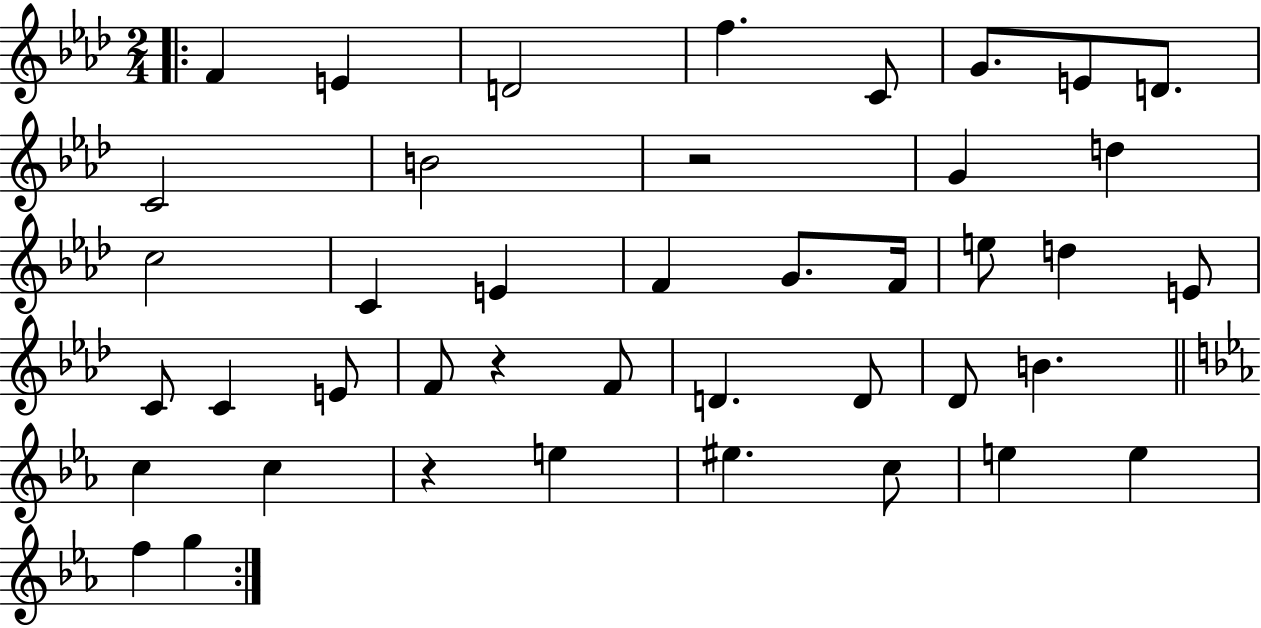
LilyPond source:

{
  \clef treble
  \numericTimeSignature
  \time 2/4
  \key aes \major
  \repeat volta 2 { \bar ".|:" f'4 e'4 | d'2 | f''4. c'8 | g'8. e'8 d'8. | \break c'2 | b'2 | r2 | g'4 d''4 | \break c''2 | c'4 e'4 | f'4 g'8. f'16 | e''8 d''4 e'8 | \break c'8 c'4 e'8 | f'8 r4 f'8 | d'4. d'8 | des'8 b'4. | \break \bar "||" \break \key c \minor c''4 c''4 | r4 e''4 | eis''4. c''8 | e''4 e''4 | \break f''4 g''4 | }
}